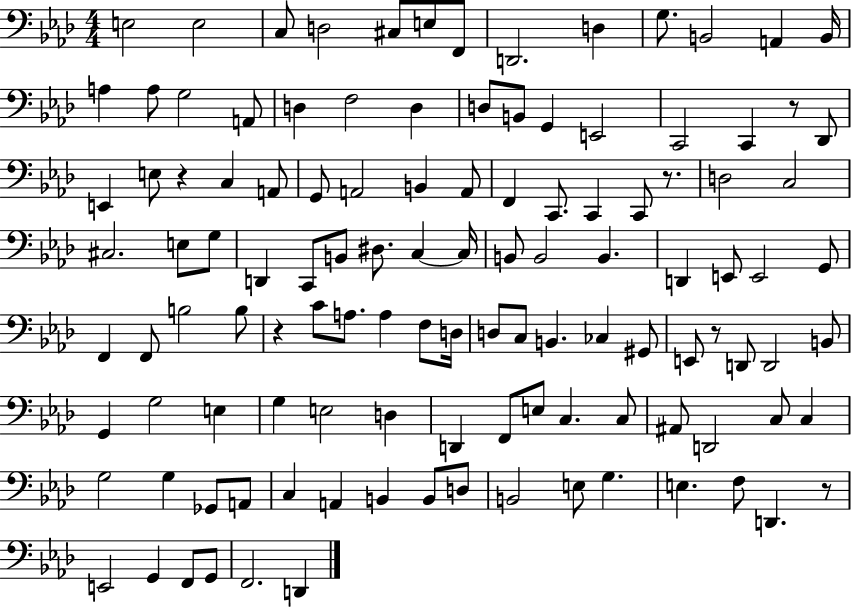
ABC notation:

X:1
T:
M:4/4
L:1/8
K:Ab clef=bass
=E,4 =E,4 | C, =D,4 ^C, =E, F,, | =D,,6 =D,2 | G,3/2 =B,,4 =A,,2 =B,,/2 |
=A,2 =A, G,4 =A,, | =D,2 F,4 =D,2 | =D, =B,, G,,2 =E,,4 | C,,4 C,,2 z D,, |
=E,,2 =E, z2 C,2 =A,, | G,, =A,,4 =B,,2 =A,, | F,,2 C,,3/2 C,,2 C,, z3/2 | =D,4 C,4 |
^C,6 =E, G, | =D,,2 C,, =B,, ^D,3/2 C,2- C,/2 | =B,, =B,,4 =B,,3 | =D,,2 =E,, =E,,4 G,, |
F,,2 F,, =B,4 =B, | z2 C =A,3/2 =A,2 F, =D,/2 | =D, C, =B,,3 _C,2 ^G,, | =E,, z =D,, =D,,4 =B,, |
G,,2 G,4 =E,2 | G,2 =E,4 =D,2 | =D,,2 F,, =E, C,3 C, | ^A,, =D,,4 C, C,2 |
G,4 G,2 _G,, =A,, | C,2 =A,,2 =B,,2 =B,, =D, | =B,,4 =E, G,3 | =E,3 F, =D,,3 z |
=E,,4 G,,2 F,, G,, | F,,6 =D,,2 |]